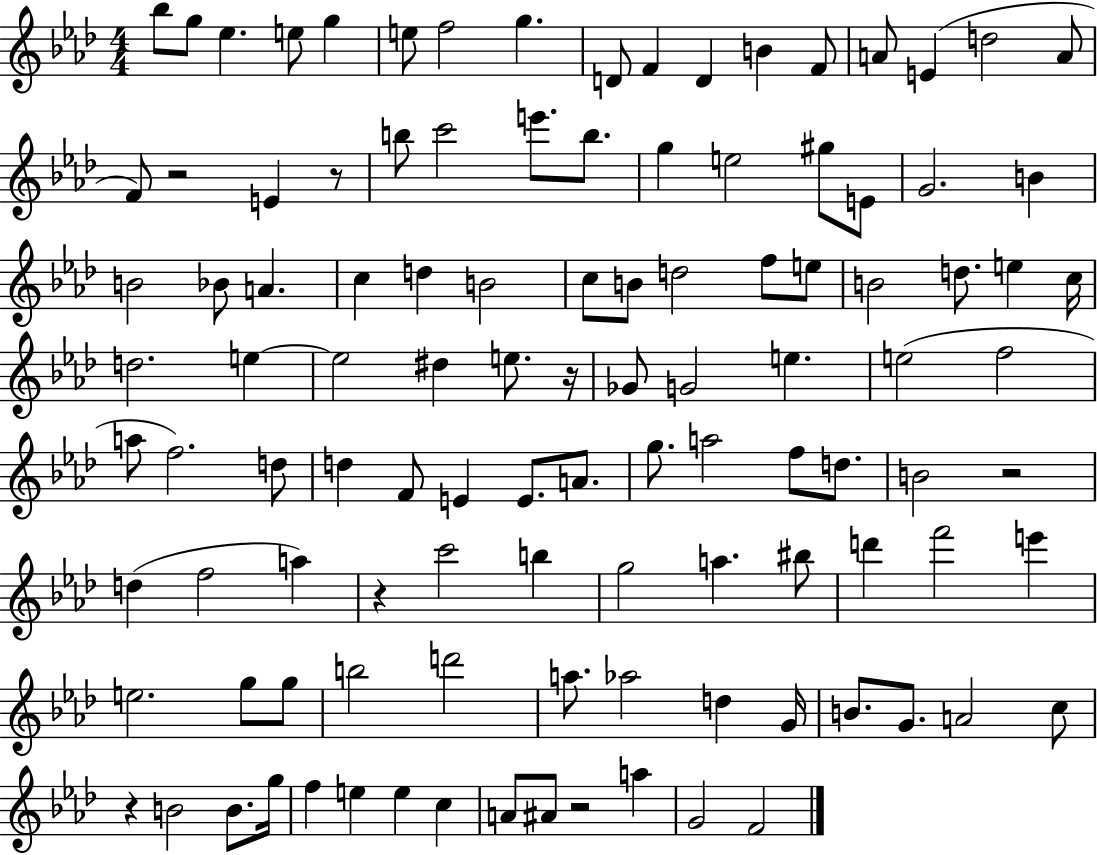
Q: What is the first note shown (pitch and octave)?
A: Bb5